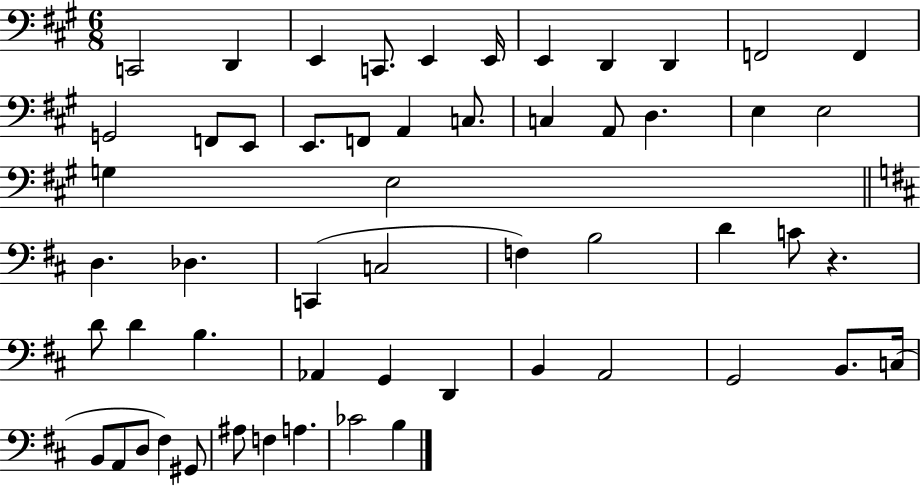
{
  \clef bass
  \numericTimeSignature
  \time 6/8
  \key a \major
  c,2 d,4 | e,4 c,8. e,4 e,16 | e,4 d,4 d,4 | f,2 f,4 | \break g,2 f,8 e,8 | e,8. f,8 a,4 c8. | c4 a,8 d4. | e4 e2 | \break g4 e2 | \bar "||" \break \key d \major d4. des4. | c,4( c2 | f4) b2 | d'4 c'8 r4. | \break d'8 d'4 b4. | aes,4 g,4 d,4 | b,4 a,2 | g,2 b,8. c16( | \break b,8 a,8 d8 fis4) gis,8 | ais8 f4 a4. | ces'2 b4 | \bar "|."
}